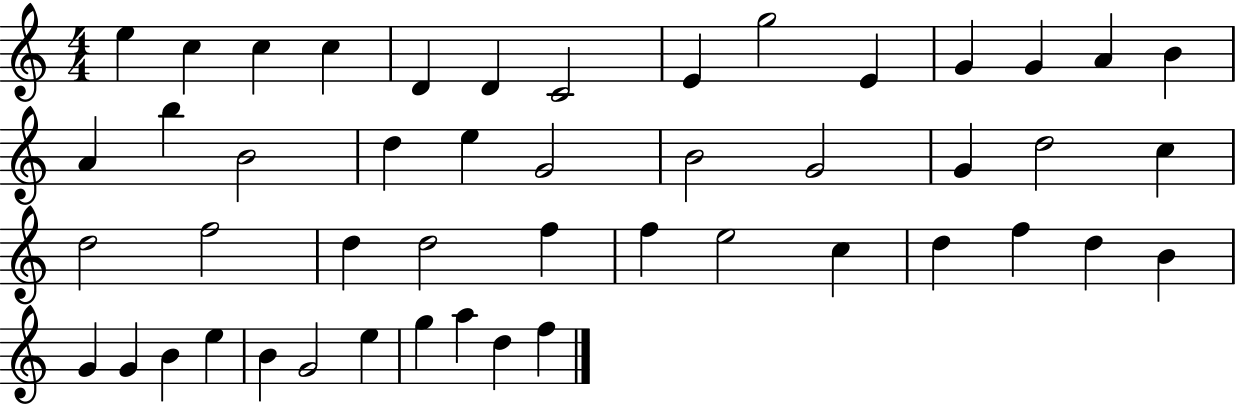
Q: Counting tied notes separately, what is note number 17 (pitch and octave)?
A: B4